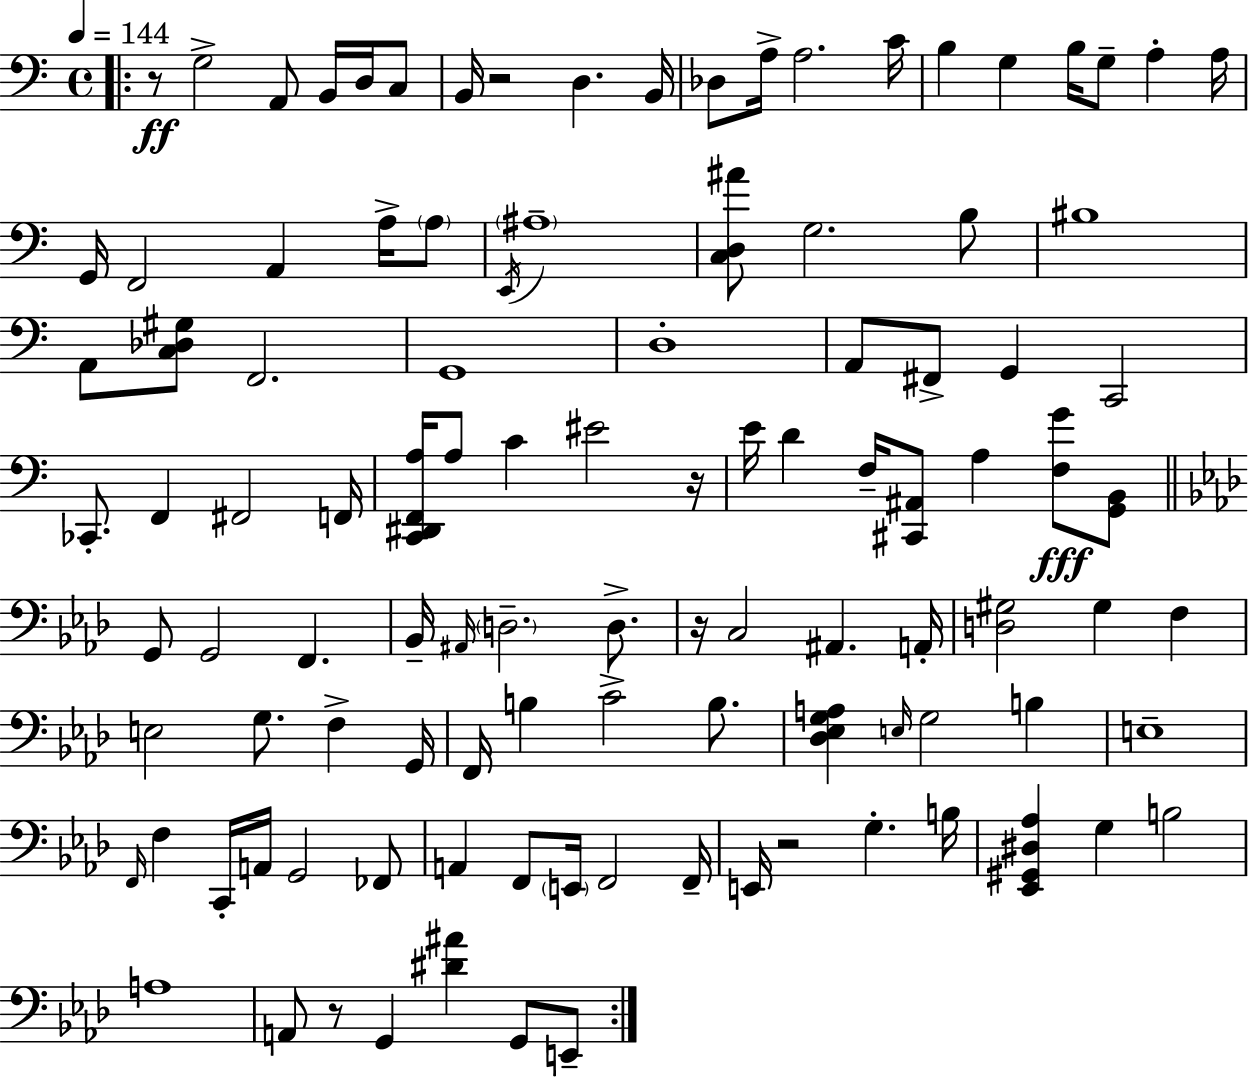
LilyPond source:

{
  \clef bass
  \time 4/4
  \defaultTimeSignature
  \key a \minor
  \tempo 4 = 144
  \repeat volta 2 { \bar ".|:" r8\ff g2-> a,8 b,16 d16 c8 | b,16 r2 d4. b,16 | des8 a16-> a2. c'16 | b4 g4 b16 g8-- a4-. a16 | \break g,16 f,2 a,4 a16-> \parenthesize a8 | \acciaccatura { e,16 } \parenthesize ais1-- | <c d ais'>8 g2. b8 | bis1 | \break a,8 <c des gis>8 f,2. | g,1 | d1-. | a,8 fis,8-> g,4 c,2 | \break ces,8.-. f,4 fis,2 f,16 | <c, dis, f, a>16 a8 c'4 eis'2 r16 | e'16 d'4 f16-- <cis, ais,>8 a4 <f g'>8\fff <g, b,>8 | \bar "||" \break \key aes \major g,8 g,2 f,4. | bes,16-- \grace { ais,16 } \parenthesize d2.-- d8.-> | r16 c2 ais,4. a,16-. | <d gis>2 gis4 f4 | \break e2 g8. f4-> g,16 | f,16 b4 c'2-> b8. | <des ees g a>4 \grace { e16 } g2 b4 | e1-- | \break \grace { f,16 } f4 c,16-. a,16 g,2 fes,8 | a,4 f,8 \parenthesize e,16 f,2 f,16-- | e,16 r2 g4.-. b16 | <ees, gis, dis aes>4 g4 b2 | \break a1 | a,8 r8 g,4 <dis' ais'>4 g,8 e,8-- | }
}